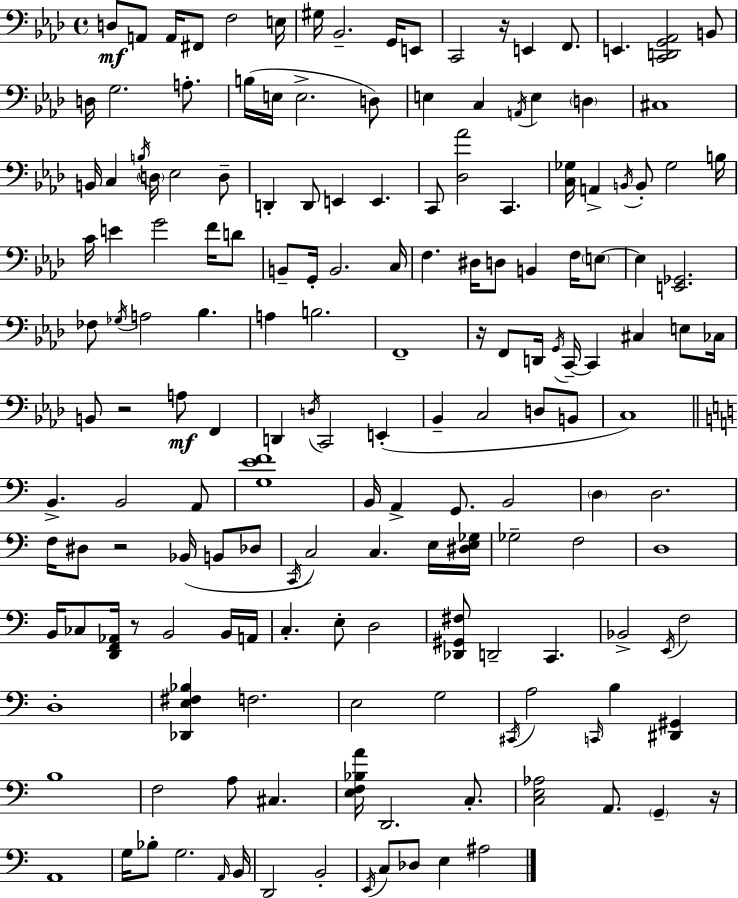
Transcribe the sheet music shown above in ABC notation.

X:1
T:
M:C
L:1/8
K:Fm clef=bass
!mf!=D, =A,, =A,,/2 ^F,, =F,4 =E,/2 | ^G,/2 !tenuto!B,,6 =G,,/2 =E,, | C,,4 z/2 =E,,2 F,,3/2 | =E,,3 [C,,=D,,G,,A,,]4 =B,, |
=D,/2 G,6 .=A,3/2 | (=B,/2 =E,/2 !accent!=E,6 =D,) | =E,2 C,2 {/=A,,/2} =E,2 =D,2 | ^C,8 |
=B,,/2 C,2 {/=B,/2} =D,/2 E,4 !tenuto!=D, | .=D,,2 =D,, =E,,2 =E,,3 | C,, [D,A]4 C,,3 | [C,_G,]/2 !accent!=A,,2 {/=B,,/2} .=B,, _G,4 =B,/2 |
C/2 =E2 G4 F/2 =D | !tenuto!=B,, .G,,/2 =B,,6 C,/2 | F,3 ^D,/2 =D, =B,,2 F,/2 =E,- | =E,2 [=E,,_G,,]6 |
_F, {/_G,/2} =A,4 B,3 | =A,2 =B,6 | !tenuto!F,,8 | z/2 F,, =D,,/2 {/G,,/2} !tenuto!C,,/2- C,,2 ^C,2 =E, _C,/2 |
=B,, z4 !mf!=A, F,,2 | =D,,2 {/=D,/2} C,,4 (.=E,,2 | !tenuto!B,,2 C,4 =D, =B,, | C,8) ||
K:C clef=bass
!accent!B,,3 B,,4 A,, | [G,EF]8 | B,,/2 !accent!A,,2 G,,3/2 B,,4 | D,2 D,6 |
F,/2 ^D, z4 (_B,,/2 =B,, _D, | {/C,,/2} C,4) C,3 E,/2 [^D,E,_G,]/2 | !tenuto!_G,4 F,4 | D,8 |
B,,/2 _C, [D,,F,,_A,,]/2 z B,,4 B,,/2 =A,,/2 | .C,3 .E, D,4 | [_D,,^G,,^F,] !tenuto!=D,,4 C,,3 | !accent!_B,,4 {/E,,/2} F,4 |
.D,8 | [_D,,E,^F,_B,]2 =F,6 | E,4 G,4 | {/^C,,/2} A,4 {=C,,/2} B,2 [^D,,^G,,]2 |
B,8 | F,4 A, ^C,3 | [E,F,_B,A]/2 D,,6 .C,3/2 | [C,E,_A,]4 =A,,3/2 !tenuto!G,,2 z/2 |
A,,8 | G,/2 ._B, G,6 {A,,/2} =B,,/2 | D,,4 .B,,4 | {/E,,/2} C, _D, E,2 ^A,4 |]